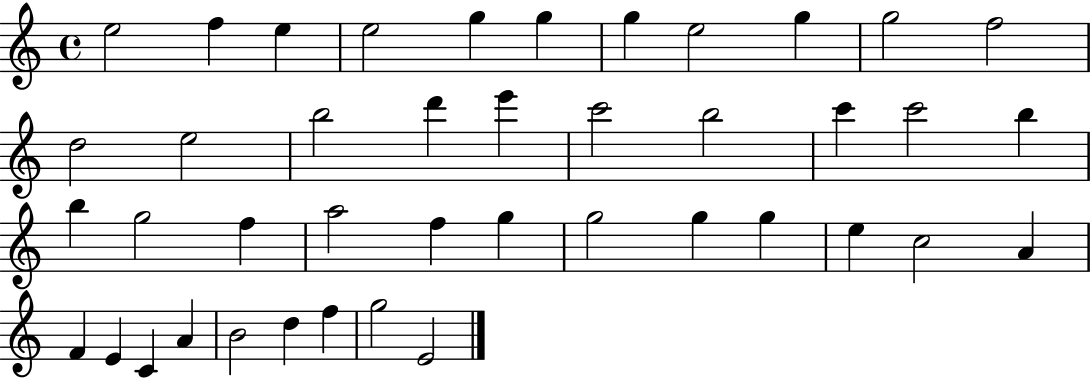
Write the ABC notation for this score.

X:1
T:
M:C
L:1/8
K:C
e4 f2 e2 | e4 g2 g2 | g2 e4 g2 | g4 f4 |
d4 e4 | b4 d'2 e'2 | c'4 b4 | c'2 c'4 b2 |
b2 g4 f2 | a4 f2 g2 | g4 g2 g2 | e2 c4 A2 |
F2 E2 C2 A2 | B4 d2 f2 | g4 E4 |]